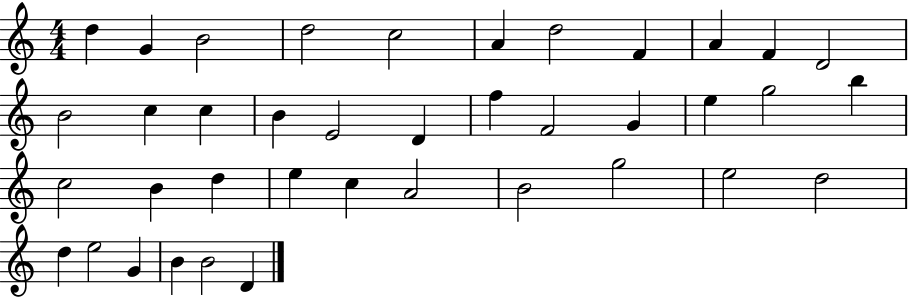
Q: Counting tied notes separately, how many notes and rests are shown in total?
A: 39